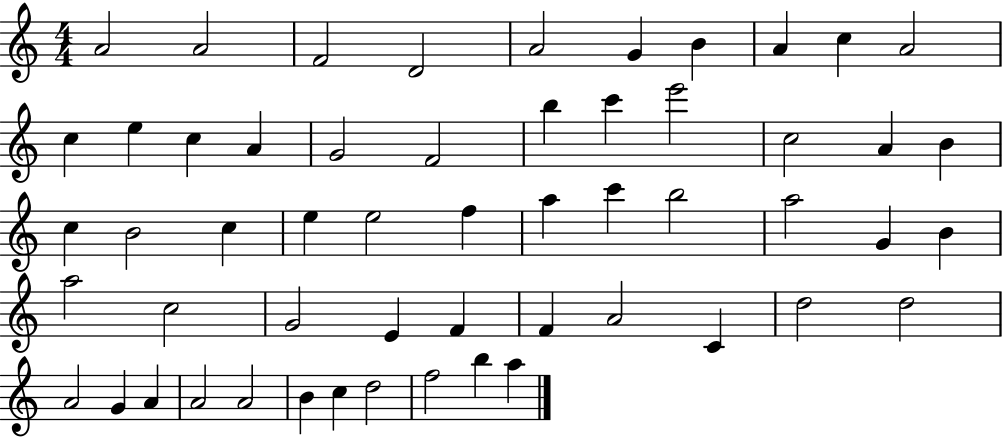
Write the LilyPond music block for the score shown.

{
  \clef treble
  \numericTimeSignature
  \time 4/4
  \key c \major
  a'2 a'2 | f'2 d'2 | a'2 g'4 b'4 | a'4 c''4 a'2 | \break c''4 e''4 c''4 a'4 | g'2 f'2 | b''4 c'''4 e'''2 | c''2 a'4 b'4 | \break c''4 b'2 c''4 | e''4 e''2 f''4 | a''4 c'''4 b''2 | a''2 g'4 b'4 | \break a''2 c''2 | g'2 e'4 f'4 | f'4 a'2 c'4 | d''2 d''2 | \break a'2 g'4 a'4 | a'2 a'2 | b'4 c''4 d''2 | f''2 b''4 a''4 | \break \bar "|."
}